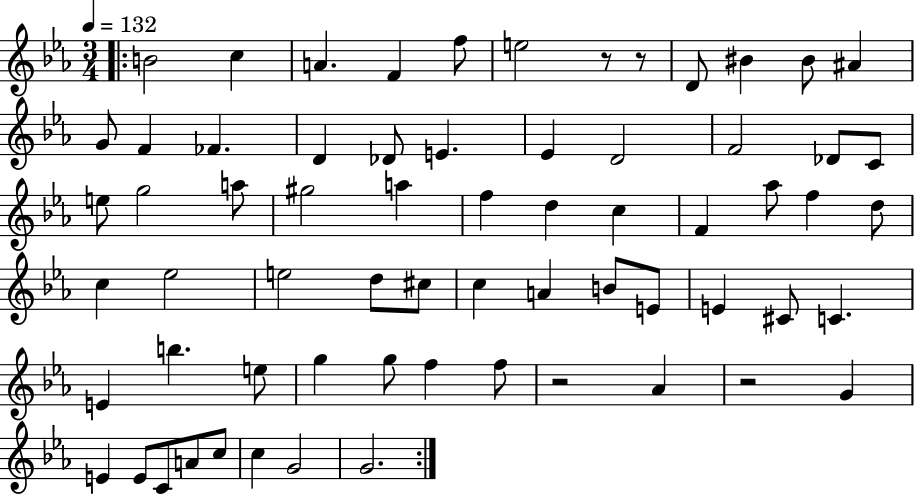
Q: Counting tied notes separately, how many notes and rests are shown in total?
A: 66